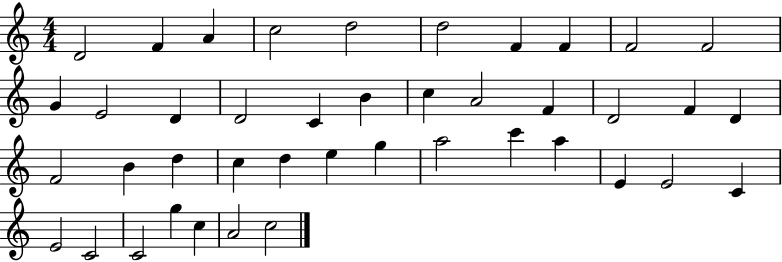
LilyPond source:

{
  \clef treble
  \numericTimeSignature
  \time 4/4
  \key c \major
  d'2 f'4 a'4 | c''2 d''2 | d''2 f'4 f'4 | f'2 f'2 | \break g'4 e'2 d'4 | d'2 c'4 b'4 | c''4 a'2 f'4 | d'2 f'4 d'4 | \break f'2 b'4 d''4 | c''4 d''4 e''4 g''4 | a''2 c'''4 a''4 | e'4 e'2 c'4 | \break e'2 c'2 | c'2 g''4 c''4 | a'2 c''2 | \bar "|."
}